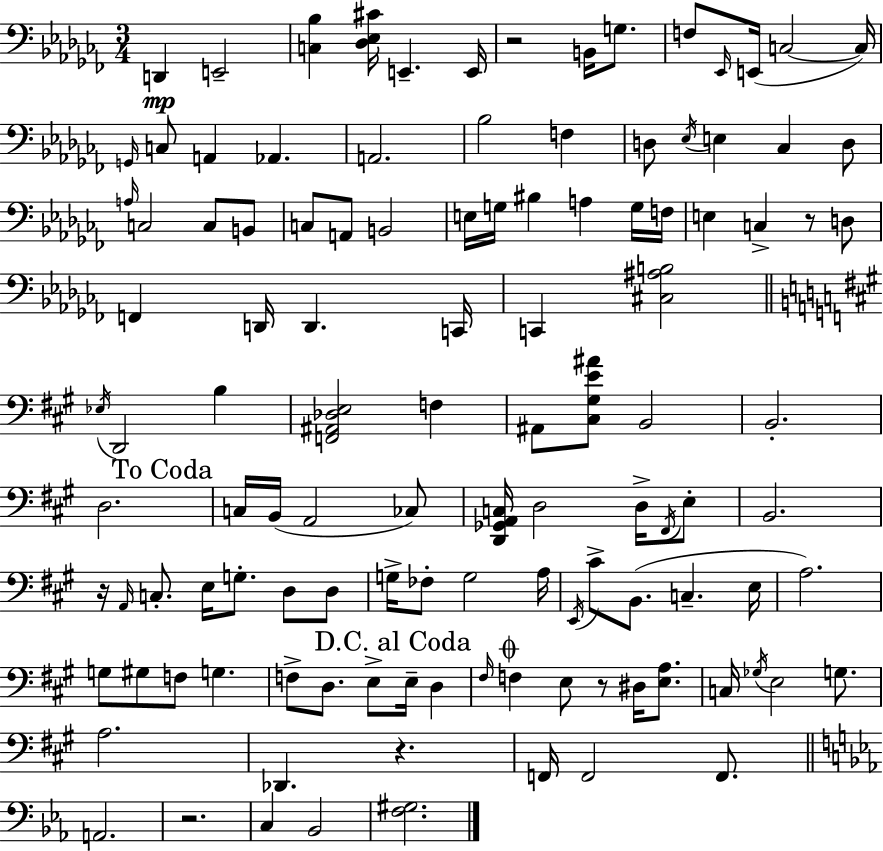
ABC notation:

X:1
T:
M:3/4
L:1/8
K:Abm clef=bass
!mp!=D,,2 !tenuto!=E,,4 | [=C,B,]2 [D,E,^C]/2 !tenuto!=E,,3 =E,,/2 | z4 =B,,/2 =G,3/2 | =F, {E,,/2} (=E,,/2 =C,4- =C,/2) |
{=G,,/2} =C, =A,,2 _A,,3 | =A,,6 | B,4 =F,2 | =D, {/E,/2} =E,2 C,2 =D, |
{=A,/2} =C,4 =C, =B,, | =C, =A,, =B,,4 | =E,/2 =G,/2 ^B,2 =A,2 =G,/2 =F,/2 | =E,2 !accent!=C,2 z =D, |
=F,,2 =D,,/2 =D,,3 =C,,/2 | =C,,2 [^C,^A,=B,]4 ||
K:A clef=bass
{/_E,/2} D,,4 B,2 | [=F,,^A,,_D,E,]4 =F,2 | ^A,, [C,G,E^A] B,,4 | .B,,6 |
D,6 "^To Coda"| =C,/2 (B,,/2 A,,4 _C,) | [D,,_G,,A,,=C,]/2 D,4 !accent!D,/2 {/F,,/2} .E, | B,,6 |
z/2 {A,,/2} .=C,3/2 E,/2 .=G,3/2 D, D, | !accent!=G,/2 ._F, =G,4 A,/2 | {/E,,/2} !accent!C (B,,3/2 !tenuto!=C,3 E,/2 | A,6) |
=G, ^G, =F, =G,3 | !accent!=F, D,3/2 !accent!E, !tenuto!E,/2 D,2 "^D.C. al Coda"| {F,/2} !coda!=F,2 E, z ^D,/2 [E,A,]3/2 | =C,/2 {/_G,/2} E,4 =G,3/2 |
A,6 | _D,,3 z3 | =F,,/2 =F,,4 =F,,3/2 ||
K:Cm clef=bass
=A,,6 | z6 | C,2 B,,4 | [F,^G,]6 |]